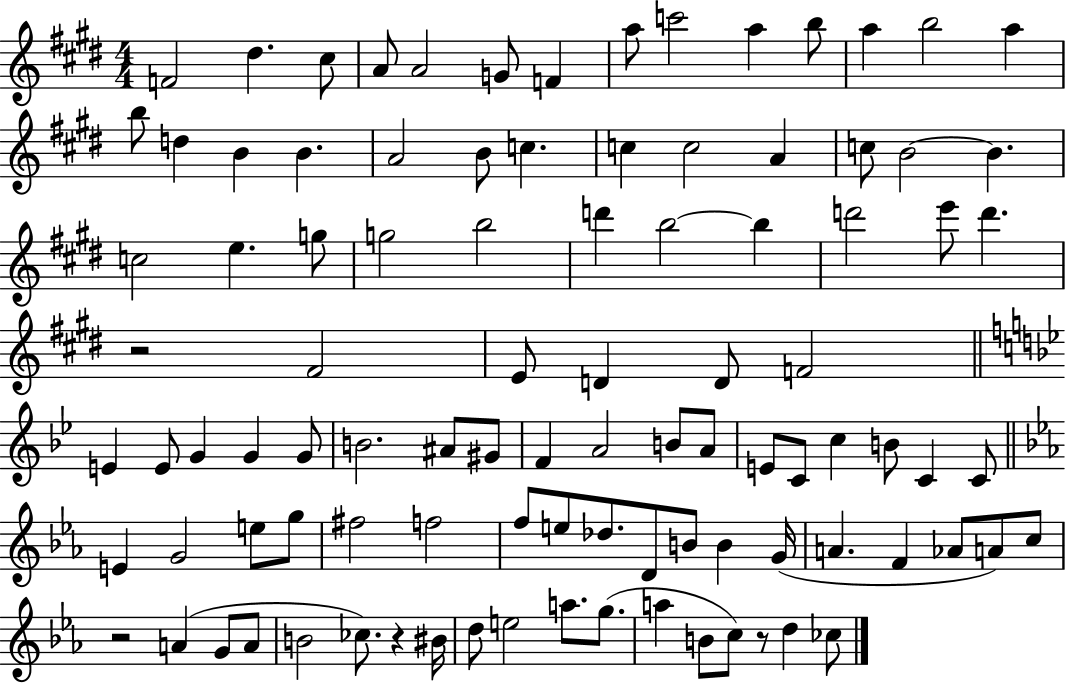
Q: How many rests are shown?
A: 4